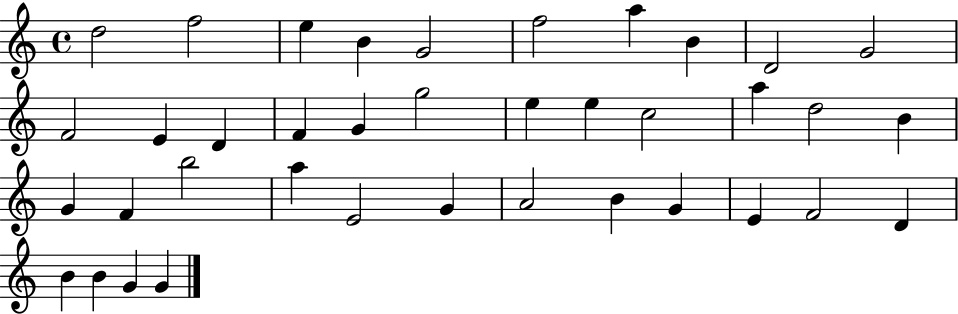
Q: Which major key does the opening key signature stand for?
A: C major